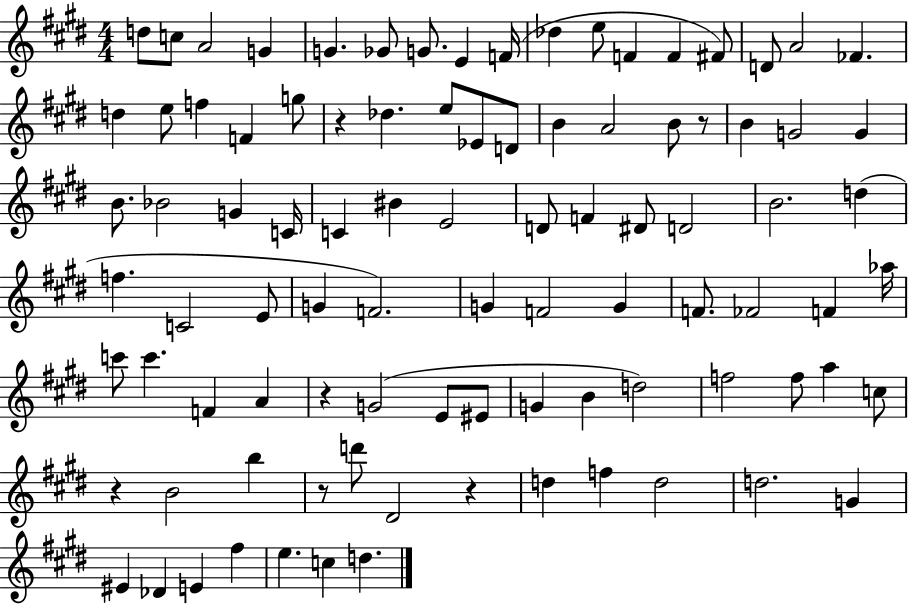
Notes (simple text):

D5/e C5/e A4/h G4/q G4/q. Gb4/e G4/e. E4/q F4/s Db5/q E5/e F4/q F4/q F#4/e D4/e A4/h Fb4/q. D5/q E5/e F5/q F4/q G5/e R/q Db5/q. E5/e Eb4/e D4/e B4/q A4/h B4/e R/e B4/q G4/h G4/q B4/e. Bb4/h G4/q C4/s C4/q B#4/q E4/h D4/e F4/q D#4/e D4/h B4/h. D5/q F5/q. C4/h E4/e G4/q F4/h. G4/q F4/h G4/q F4/e. Fb4/h F4/q Ab5/s C6/e C6/q. F4/q A4/q R/q G4/h E4/e E#4/e G4/q B4/q D5/h F5/h F5/e A5/q C5/e R/q B4/h B5/q R/e D6/e D#4/h R/q D5/q F5/q D5/h D5/h. G4/q E#4/q Db4/q E4/q F#5/q E5/q. C5/q D5/q.